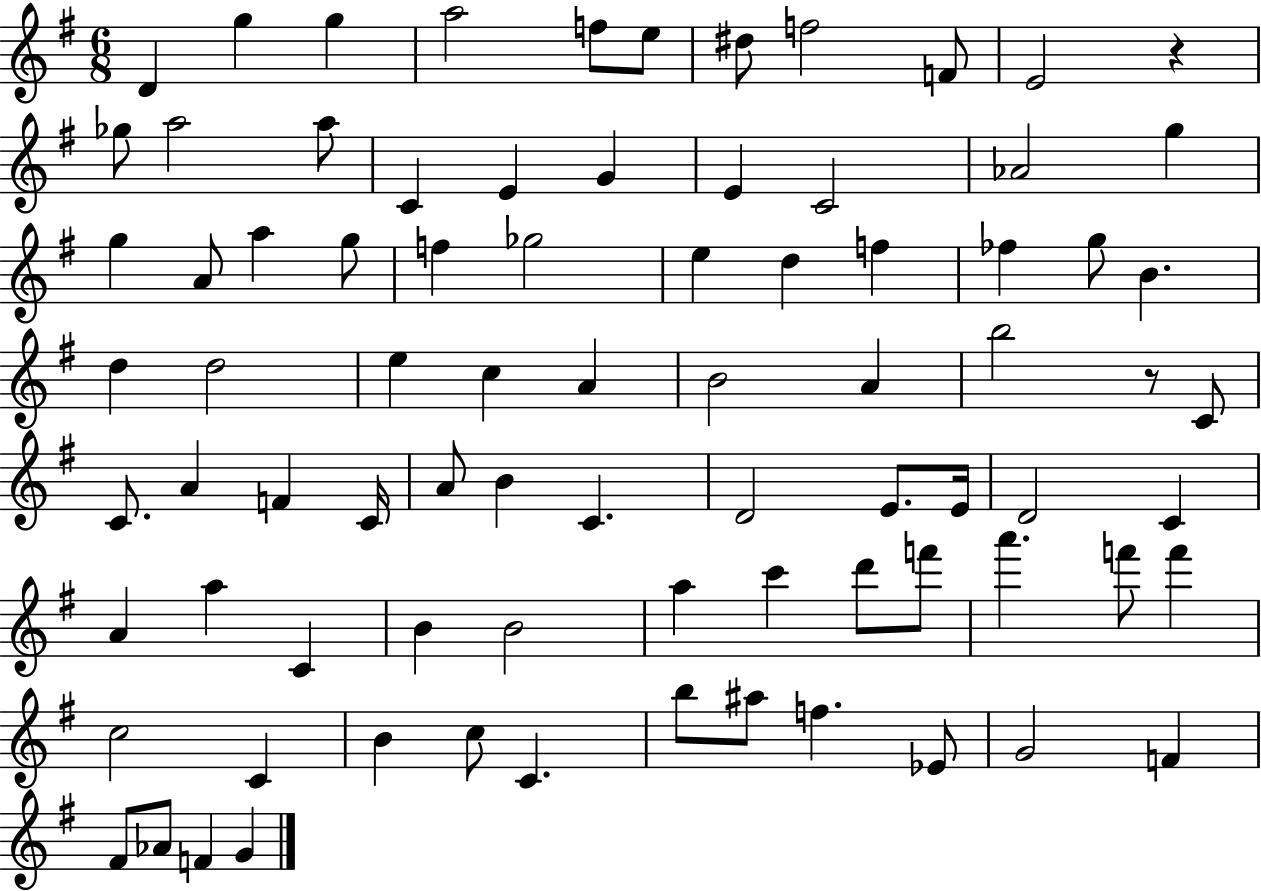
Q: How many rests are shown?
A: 2